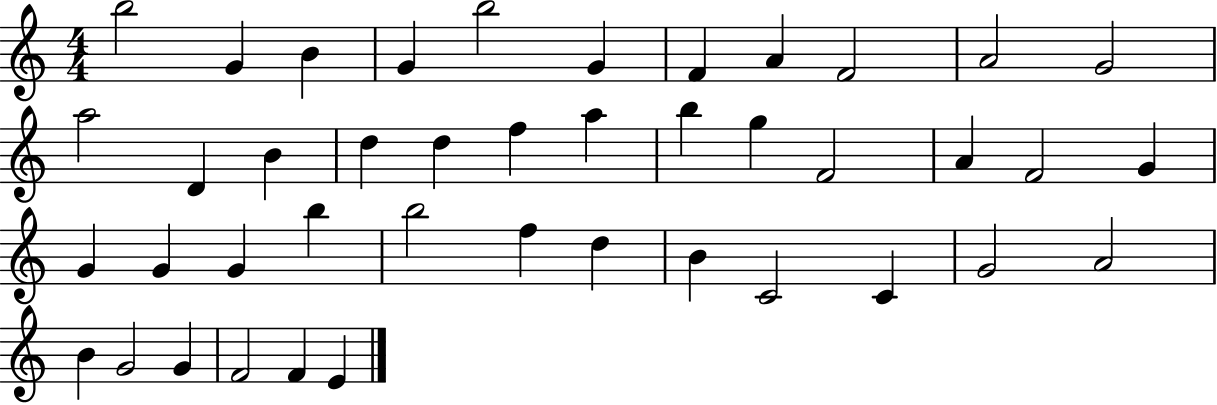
X:1
T:
M:4/4
L:1/8
K:C
b4 G2 B2 | G2 b4 G2 | F2 A2 F4 | A4 G4 |
a4 D2 B2 | d2 d2 f2 a2 | b2 g2 F4 | A2 F4 G2 |
G2 G2 G2 b2 | b4 f2 d2 | B2 C4 C2 | G4 A4 |
B2 G4 G2 | F4 F2 E2 |]